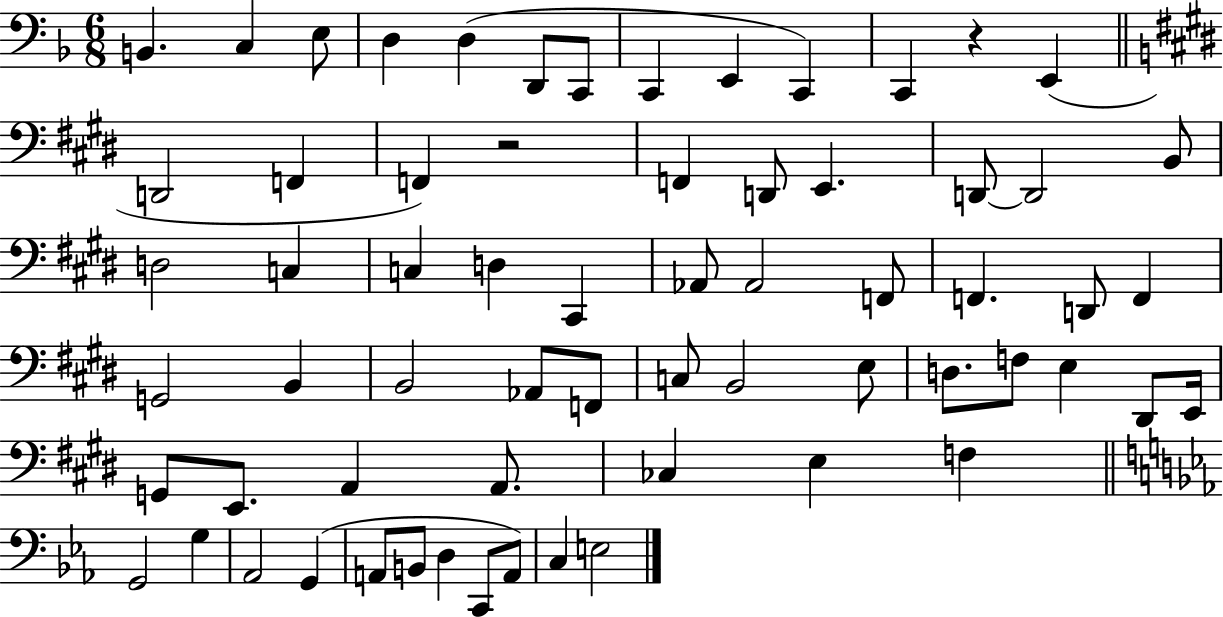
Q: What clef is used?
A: bass